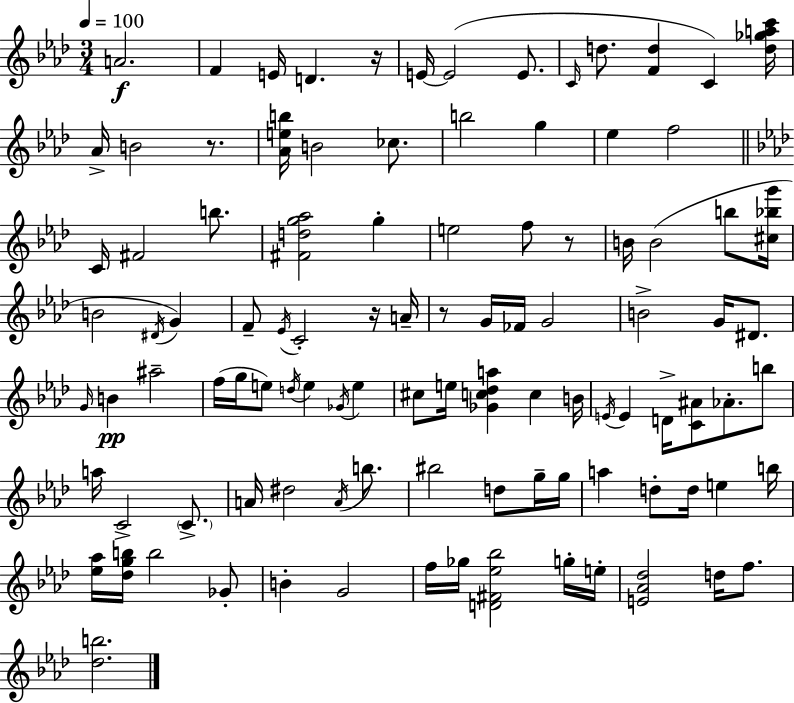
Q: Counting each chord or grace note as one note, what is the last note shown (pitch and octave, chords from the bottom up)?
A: [Db5,B5]